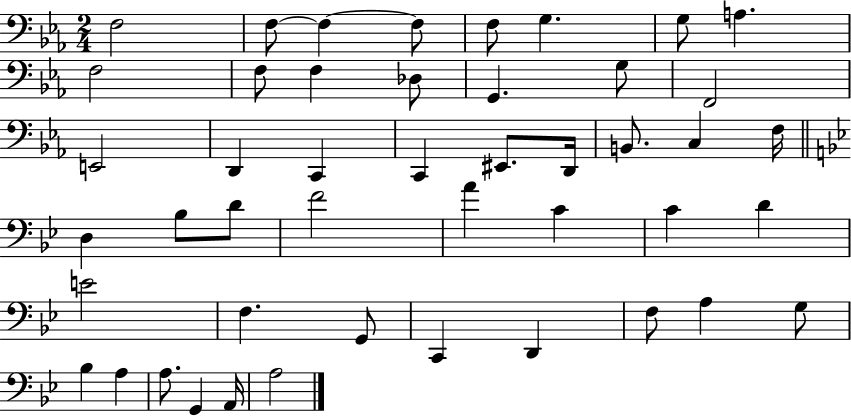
F3/h F3/e F3/q F3/e F3/e G3/q. G3/e A3/q. F3/h F3/e F3/q Db3/e G2/q. G3/e F2/h E2/h D2/q C2/q C2/q E#2/e. D2/s B2/e. C3/q F3/s D3/q Bb3/e D4/e F4/h A4/q C4/q C4/q D4/q E4/h F3/q. G2/e C2/q D2/q F3/e A3/q G3/e Bb3/q A3/q A3/e. G2/q A2/s A3/h